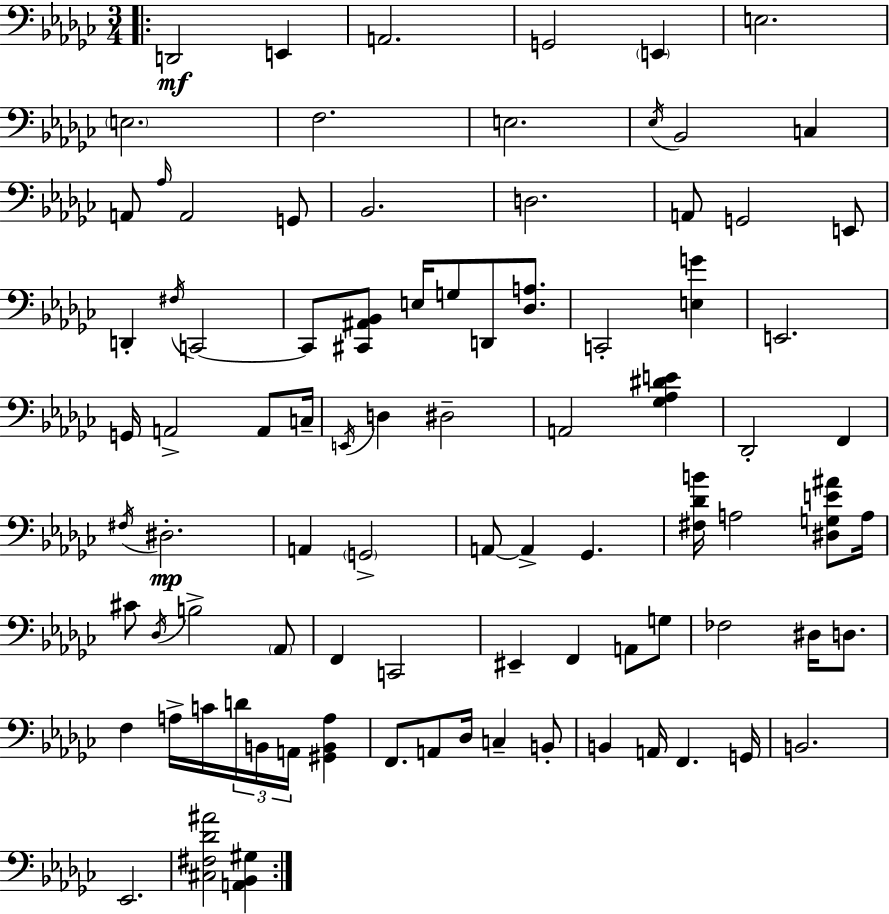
D2/h E2/q A2/h. G2/h E2/q E3/h. E3/h. F3/h. E3/h. {Eb3/s} Bb2/h C3/q A2/e {Ab3/s} A2/h G2/e Bb2/h. D3/h. A2/e G2/h E2/e D2/q {F#3/s} C2/h C2/e [C#2,A#2,Bb2]/e E3/s G3/e D2/e [Db3,A3]/e. C2/h [E3,G4]/q E2/h. G2/s A2/h A2/e C3/s {E2/s} D3/q D#3/h A2/h [Gb3,Ab3,D#4,E4]/q Db2/h F2/q {F#3/s} D#3/h. A2/q G2/h A2/e A2/q Gb2/q. [F#3,Db4,B4]/s A3/h [D#3,G3,E4,A#4]/e A3/s C#4/e {Db3/s} B3/h Ab2/e F2/q C2/h E#2/q F2/q A2/e G3/e Fb3/h D#3/s D3/e. F3/q A3/s C4/s 3(D4/s B2/s A2/s) [G#2,B2,A3]/q F2/e. A2/e Db3/s C3/q B2/e B2/q A2/s F2/q. G2/s B2/h. Eb2/h. [C#3,F#3,Db4,A#4]/h [A2,Bb2,G#3]/q